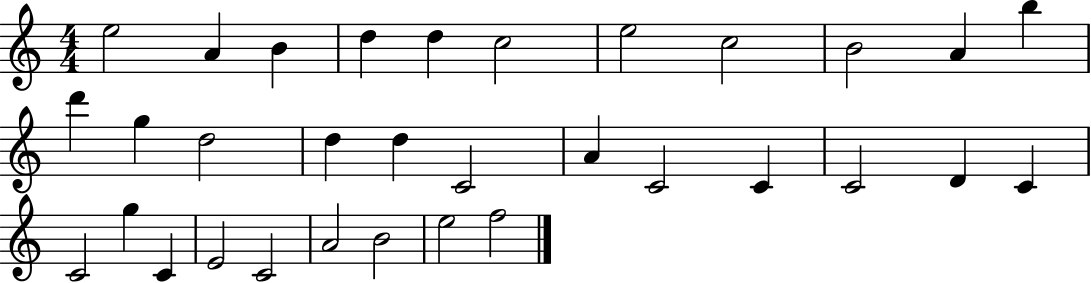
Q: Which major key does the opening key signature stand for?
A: C major